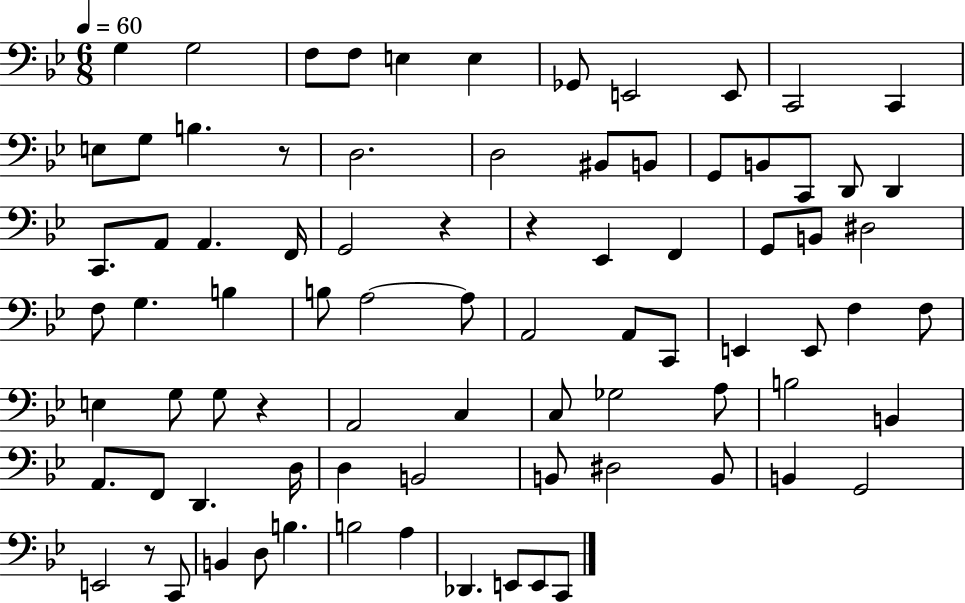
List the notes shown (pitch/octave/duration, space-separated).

G3/q G3/h F3/e F3/e E3/q E3/q Gb2/e E2/h E2/e C2/h C2/q E3/e G3/e B3/q. R/e D3/h. D3/h B#2/e B2/e G2/e B2/e C2/e D2/e D2/q C2/e. A2/e A2/q. F2/s G2/h R/q R/q Eb2/q F2/q G2/e B2/e D#3/h F3/e G3/q. B3/q B3/e A3/h A3/e A2/h A2/e C2/e E2/q E2/e F3/q F3/e E3/q G3/e G3/e R/q A2/h C3/q C3/e Gb3/h A3/e B3/h B2/q A2/e. F2/e D2/q. D3/s D3/q B2/h B2/e D#3/h B2/e B2/q G2/h E2/h R/e C2/e B2/q D3/e B3/q. B3/h A3/q Db2/q. E2/e E2/e C2/e